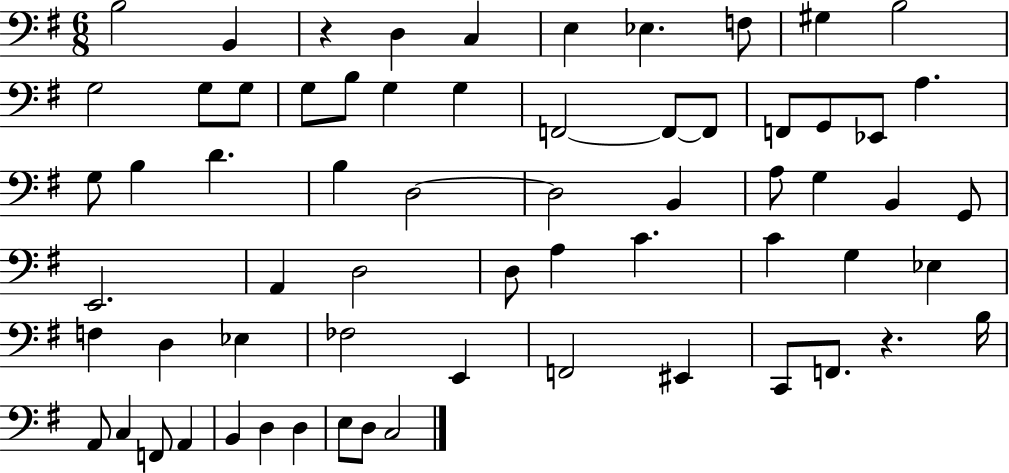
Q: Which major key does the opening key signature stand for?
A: G major